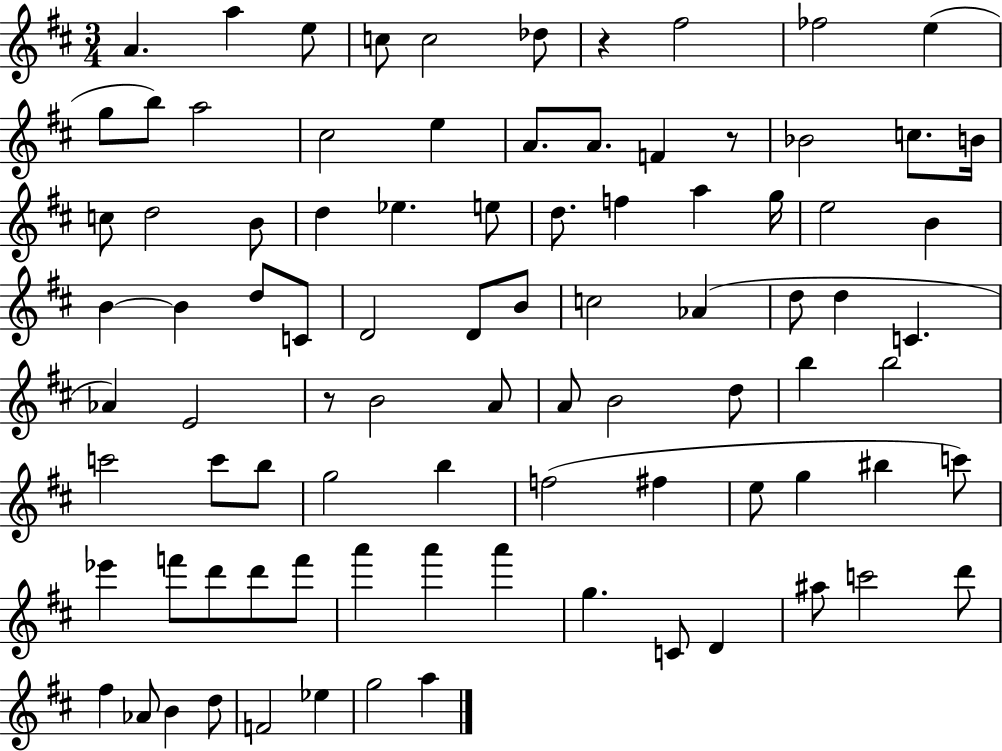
A4/q. A5/q E5/e C5/e C5/h Db5/e R/q F#5/h Fb5/h E5/q G5/e B5/e A5/h C#5/h E5/q A4/e. A4/e. F4/q R/e Bb4/h C5/e. B4/s C5/e D5/h B4/e D5/q Eb5/q. E5/e D5/e. F5/q A5/q G5/s E5/h B4/q B4/q B4/q D5/e C4/e D4/h D4/e B4/e C5/h Ab4/q D5/e D5/q C4/q. Ab4/q E4/h R/e B4/h A4/e A4/e B4/h D5/e B5/q B5/h C6/h C6/e B5/e G5/h B5/q F5/h F#5/q E5/e G5/q B#5/q C6/e Eb6/q F6/e D6/e D6/e F6/e A6/q A6/q A6/q G5/q. C4/e D4/q A#5/e C6/h D6/e F#5/q Ab4/e B4/q D5/e F4/h Eb5/q G5/h A5/q